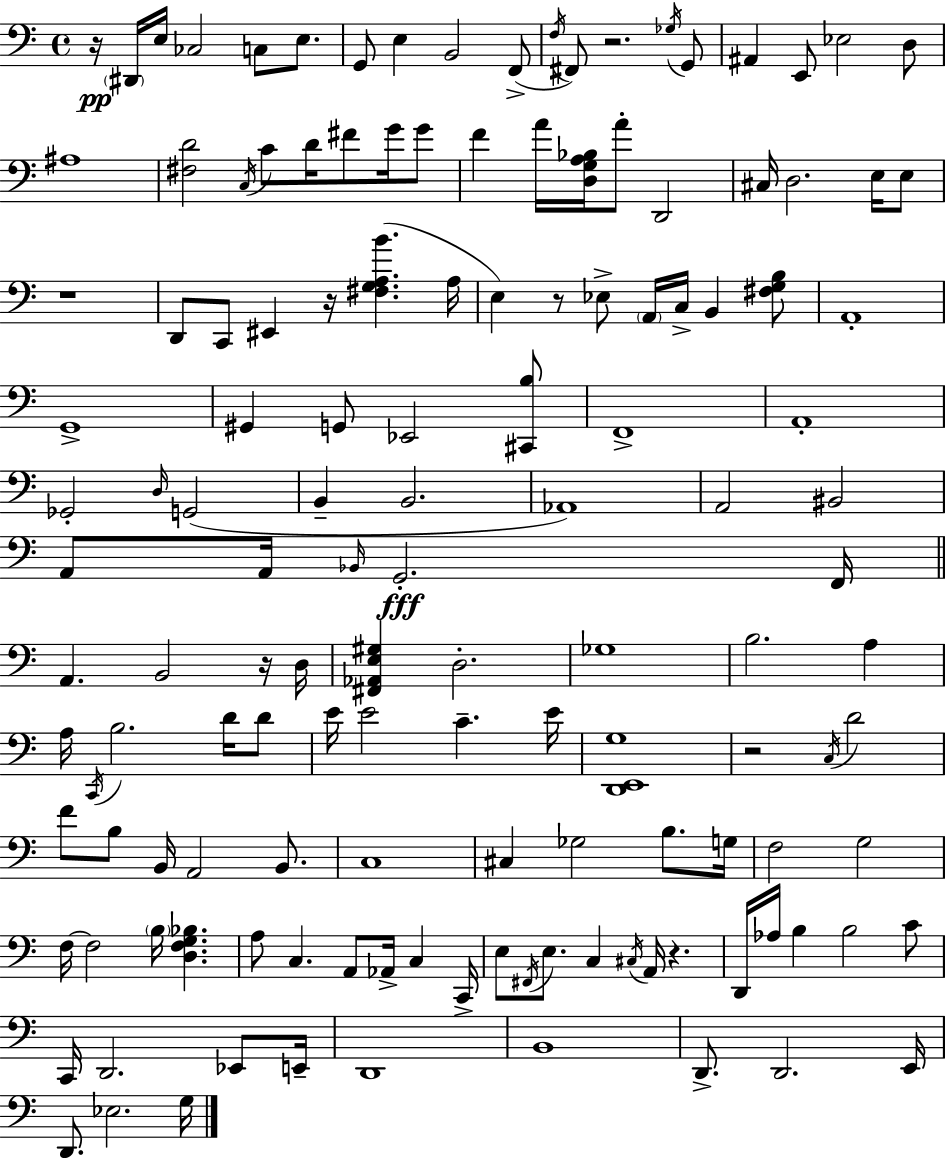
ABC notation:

X:1
T:
M:C
L:1/8
K:Am clef=bass
!pp!z/2 ^D,,/2 E,/2 _C,4 =C, E,3/2 | G,, E,2 B,,4 (!accent!F,, | {/F,/2} ^F,,) z6 {/_G,/2} =G,, | ^A,,2 E,, _E,4 D, |
^A,8 | [^F,D]4 {/C,/2} C D/2 ^F G/2 G | F2 A/2 [D,G,A,_B,]/2 .A D,,4 | ^C,/2 D,6 E,/2 E, |
z8 | D,, C,, ^E,,2 z/2 ([^F,G,A,B]3 A,/2 | E,2) z !accent!_E, A,,/2 !accent!C,/2 B,,2 [^F,G,B,] | .A,,8 |
!accent!G,,8 | ^G,,2 =G,, _E,,4 [^C,,B,] | !accent!F,,8 | .A,,8 |
._G,,4 {D,/2} (=G,,4 | !tenuto!B,,2 B,,6 | _A,,8) | A,,4 ^B,,4 |
A,, A,,/2 {_B,,/2} !fff!.G,,6 F,,/2 ||
K:C clef=bass
A,,3 B,,4 z/2 D,/2 | [^F,,_A,,E,^G,]2 .D,6 | _G,8 | B,6 A,2 |
A,/2 {/C,,/2} B,6 D/2 D | E/2 E4 !tenuto!C3 E/2 | [D,,E,,G,]8 | z4 {/C,/2} D4 |
F B, B,,/2 A,,4 B,,3/2 | C,8 | ^C,2 _G,4 B,3/2 =G,/2 | F,4 G,4 |
F,/2- F,4 B,/2 [D,F,G,_B,]3 | A, C,3 A,, !accent!_A,,/2 C,2 !accent!C,,/2 | E, {/^F,,/2} E,3/2 C,2 {/^C,/2} A,,/2 z3 | D,,/2 _A,/2 B,2 B,4 C |
C,,/2 D,,6 _E,, !tenuto!=E,,/2 | D,,8 | B,,8 | !accent!D,,3/2 D,,6 E,,/2 |
D,,3/2 _E,6 G,/2 |]